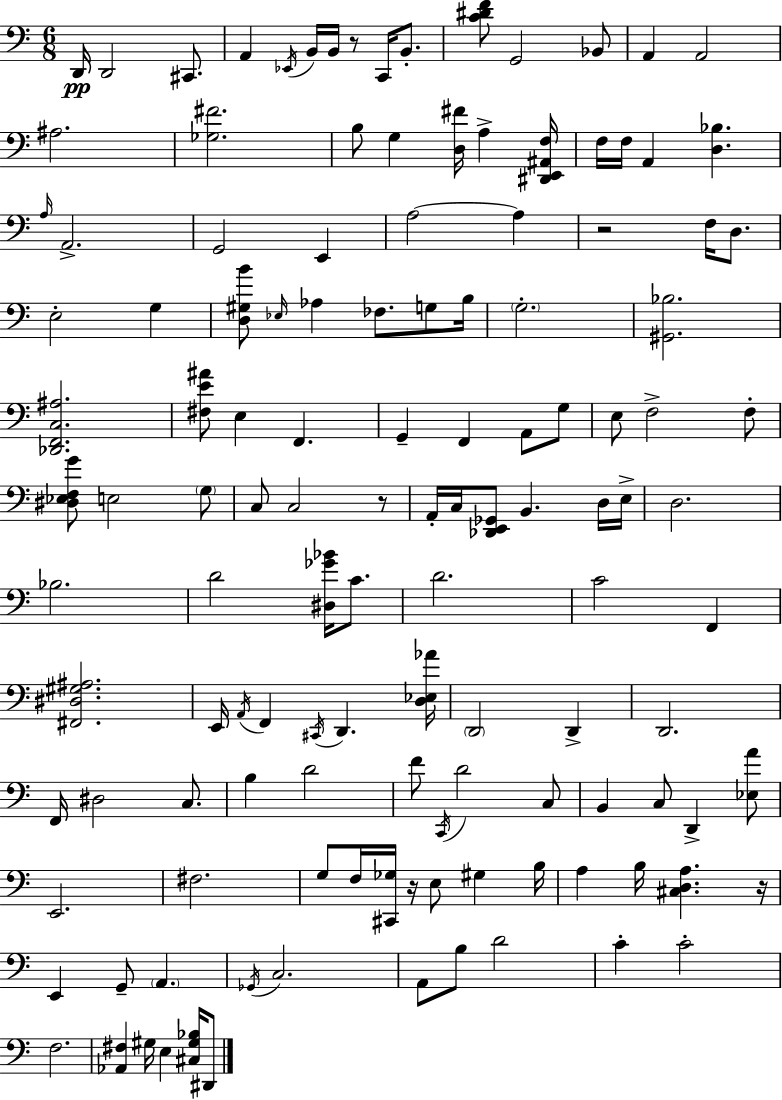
D2/s D2/h C#2/e. A2/q {Eb2/s} B2/s B2/s R/e C2/s B2/e. [C4,D#4,F4]/e G2/h Bb2/e A2/q A2/h A#3/h. [Gb3,F#4]/h. B3/e G3/q [D3,F#4]/s A3/q [D#2,E2,A#2,F3]/s F3/s F3/s A2/q [D3,Bb3]/q. {A3/s} A2/h. G2/h E2/q A3/h A3/q R/h F3/s D3/e. E3/h G3/q [D3,G#3,B4]/e {Eb3/s} Ab3/q Fb3/e. G3/e B3/s G3/h. [G#2,Bb3]/h. [Db2,F2,C3,A#3]/h. [F#3,E4,A#4]/e E3/q F2/q. G2/q F2/q A2/e G3/e E3/e F3/h F3/e [D#3,Eb3,F3,G4]/e E3/h G3/e C3/e C3/h R/e A2/s C3/s [Db2,E2,Gb2]/e B2/q. D3/s E3/s D3/h. Bb3/h. D4/h [D#3,Gb4,Bb4]/s C4/e. D4/h. C4/h F2/q [F#2,D#3,G#3,A#3]/h. E2/s {A2/s} F2/q {C#2/s} D2/q. [D3,Eb3,Ab4]/s D2/h D2/q D2/h. F2/s D#3/h C3/e. B3/q D4/h F4/e {C2/s} D4/h C3/e B2/q C3/e D2/q [Eb3,A4]/e E2/h. F#3/h. G3/e F3/s [C#2,Gb3]/s R/s E3/e G#3/q B3/s A3/q B3/s [C#3,D3,A3]/q. R/s E2/q G2/e A2/q. {Gb2/s} C3/h. A2/e B3/e D4/h C4/q C4/h F3/h. [Ab2,F#3]/q G#3/s E3/q [C#3,G#3,Bb3]/s D#2/e